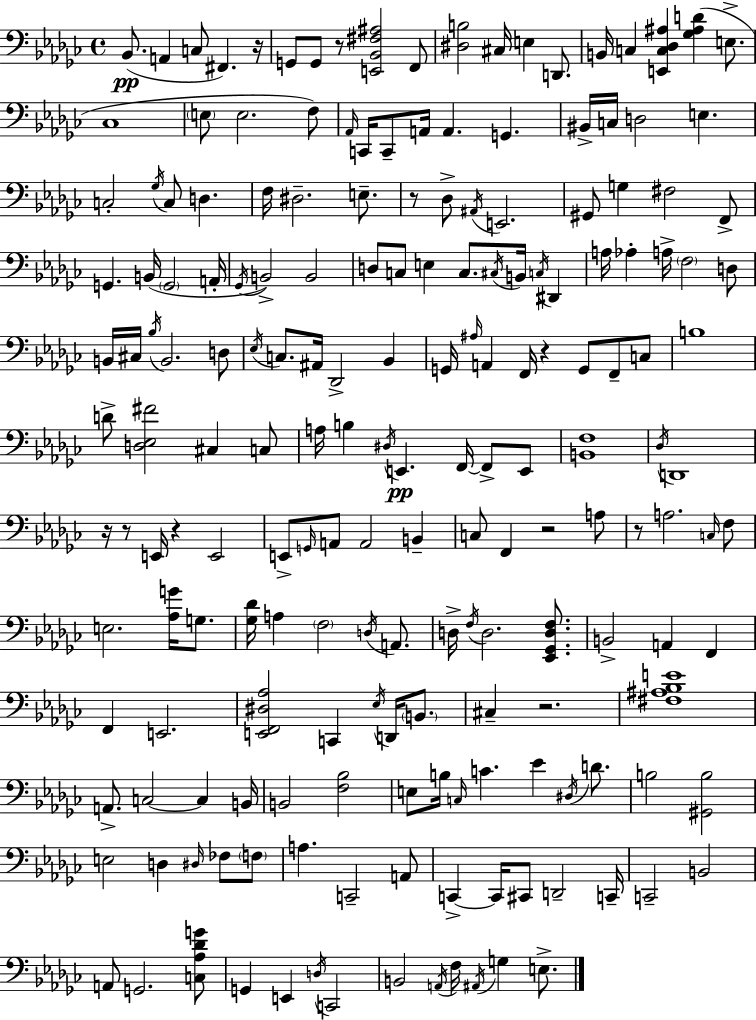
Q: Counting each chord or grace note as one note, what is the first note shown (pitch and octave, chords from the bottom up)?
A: Bb2